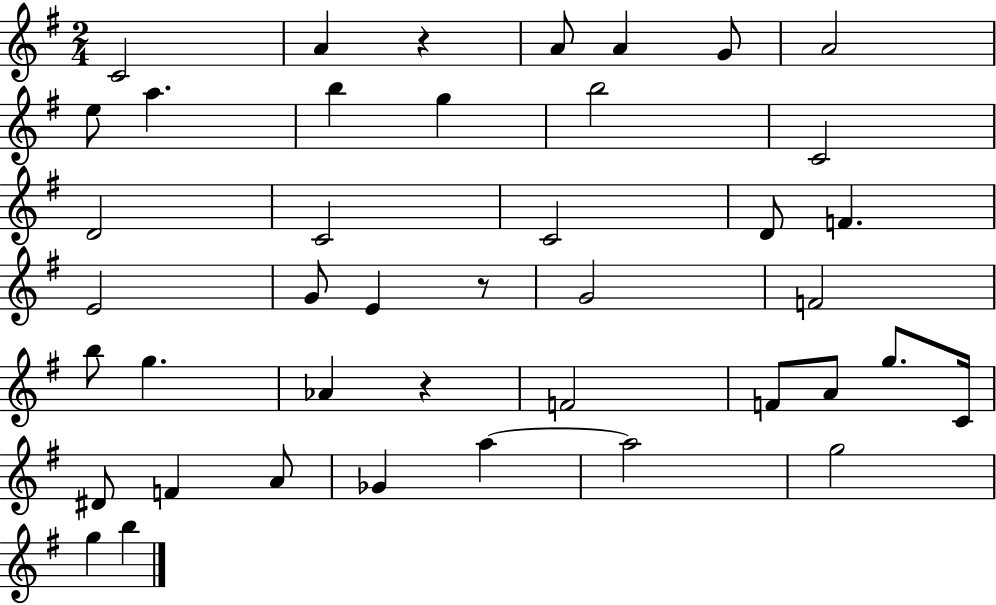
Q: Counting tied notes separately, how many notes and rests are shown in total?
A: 42